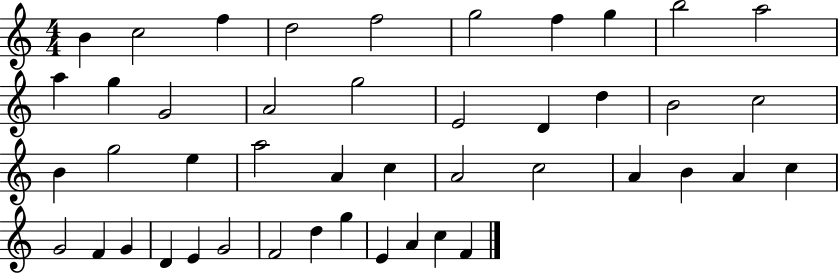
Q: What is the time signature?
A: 4/4